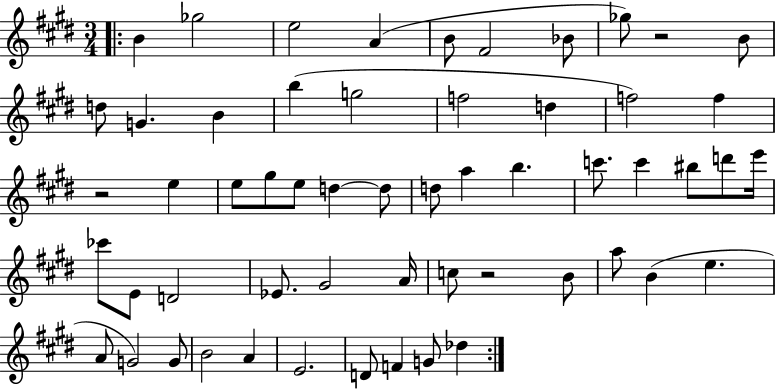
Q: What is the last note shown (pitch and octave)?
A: Db5